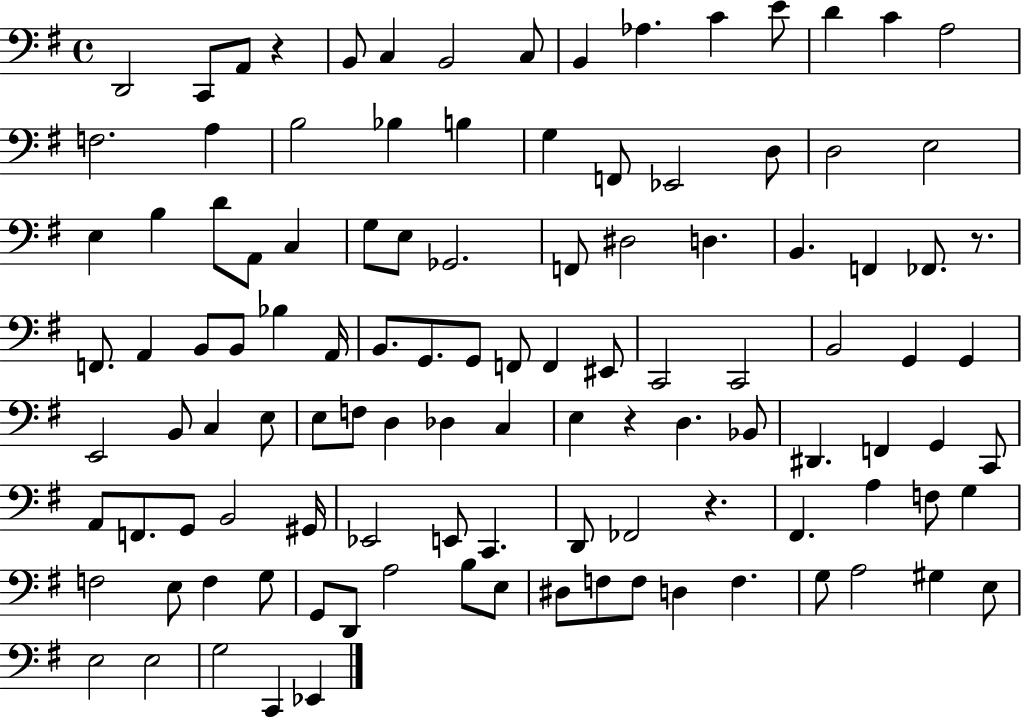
{
  \clef bass
  \time 4/4
  \defaultTimeSignature
  \key g \major
  d,2 c,8 a,8 r4 | b,8 c4 b,2 c8 | b,4 aes4. c'4 e'8 | d'4 c'4 a2 | \break f2. a4 | b2 bes4 b4 | g4 f,8 ees,2 d8 | d2 e2 | \break e4 b4 d'8 a,8 c4 | g8 e8 ges,2. | f,8 dis2 d4. | b,4. f,4 fes,8. r8. | \break f,8. a,4 b,8 b,8 bes4 a,16 | b,8. g,8. g,8 f,8 f,4 eis,8 | c,2 c,2 | b,2 g,4 g,4 | \break e,2 b,8 c4 e8 | e8 f8 d4 des4 c4 | e4 r4 d4. bes,8 | dis,4. f,4 g,4 c,8 | \break a,8 f,8. g,8 b,2 gis,16 | ees,2 e,8 c,4. | d,8 fes,2 r4. | fis,4. a4 f8 g4 | \break f2 e8 f4 g8 | g,8 d,8 a2 b8 e8 | dis8 f8 f8 d4 f4. | g8 a2 gis4 e8 | \break e2 e2 | g2 c,4 ees,4 | \bar "|."
}